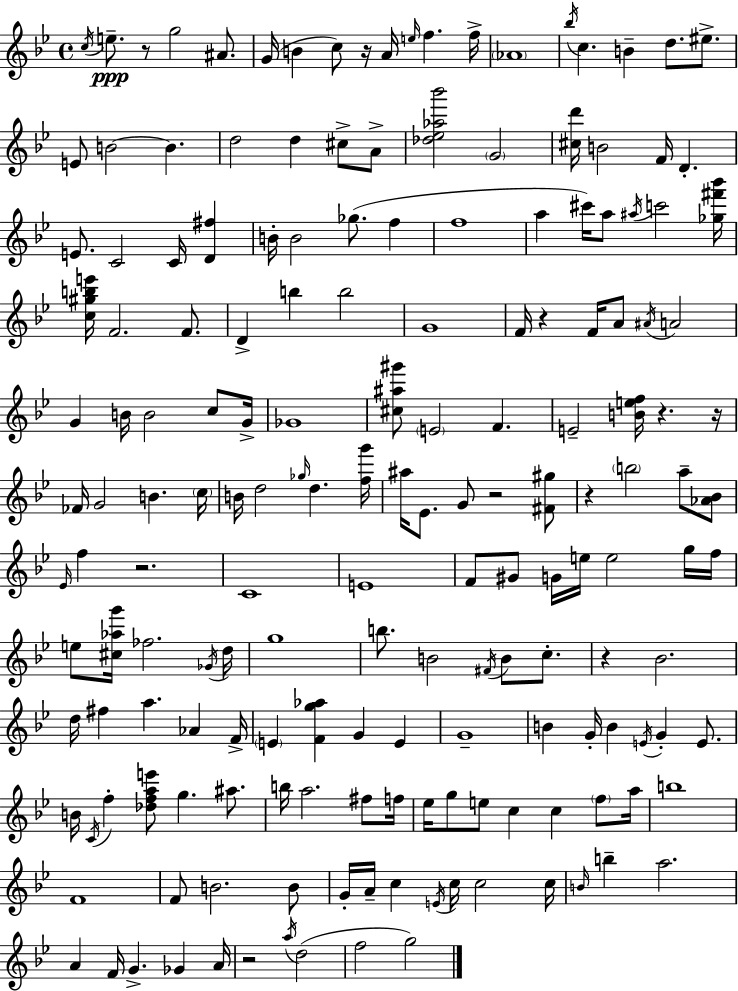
{C5/s} E5/e. R/e G5/h A#4/e. G4/s B4/q C5/e R/s A4/s {E5/s} F5/q. F5/s Ab4/w {Bb5/s} C5/q. B4/q D5/e. E#5/e. E4/e B4/h B4/q. D5/h D5/q C#5/e A4/e [Db5,Eb5,Ab5,Bb6]/h G4/h [C#5,D6]/s B4/h F4/s D4/q. E4/e. C4/h C4/s [D4,F#5]/q B4/s B4/h Gb5/e. F5/q F5/w A5/q C#6/s A5/e {A#5/s} C6/h [Gb5,F#6,Bb6]/s [C5,G#5,B5,E6]/s F4/h. F4/e. D4/q B5/q B5/h G4/w F4/s R/q F4/s A4/e {A#4/s} A4/h G4/q B4/s B4/h C5/e G4/s Gb4/w [C#5,A#5,G#6]/e E4/h F4/q. E4/h [B4,E5,F5]/s R/q. R/s Fb4/s G4/h B4/q. C5/s B4/s D5/h {Gb5/s} D5/q. [F5,G6]/s A#5/s Eb4/e. G4/e R/h [F#4,G#5]/e R/q B5/h A5/e [Ab4,Bb4]/e {Eb4/s} F5/q R/h. C4/w E4/w F4/e G#4/e G4/s E5/s E5/h G5/s F5/s E5/e [C#5,Ab5,G6]/s Fb5/h. {Gb4/s} D5/s G5/w B5/e. B4/h {F#4/s} B4/e C5/e. R/q Bb4/h. D5/s F#5/q A5/q. Ab4/q F4/s E4/q [F4,G5,Ab5]/q G4/q E4/q G4/w B4/q G4/s B4/q {E4/s} G4/q E4/e. B4/s {C4/s} F5/q [Db5,F5,A5,E6]/e G5/q. A#5/e. B5/s A5/h. F#5/e F5/s Eb5/s G5/e E5/e C5/q C5/q F5/e A5/s B5/w F4/w F4/e B4/h. B4/e G4/s A4/s C5/q {E4/s} C5/s C5/h C5/s {B4/s} B5/q A5/h. A4/q F4/s G4/q. Gb4/q A4/s R/h {A5/s} D5/h F5/h G5/h